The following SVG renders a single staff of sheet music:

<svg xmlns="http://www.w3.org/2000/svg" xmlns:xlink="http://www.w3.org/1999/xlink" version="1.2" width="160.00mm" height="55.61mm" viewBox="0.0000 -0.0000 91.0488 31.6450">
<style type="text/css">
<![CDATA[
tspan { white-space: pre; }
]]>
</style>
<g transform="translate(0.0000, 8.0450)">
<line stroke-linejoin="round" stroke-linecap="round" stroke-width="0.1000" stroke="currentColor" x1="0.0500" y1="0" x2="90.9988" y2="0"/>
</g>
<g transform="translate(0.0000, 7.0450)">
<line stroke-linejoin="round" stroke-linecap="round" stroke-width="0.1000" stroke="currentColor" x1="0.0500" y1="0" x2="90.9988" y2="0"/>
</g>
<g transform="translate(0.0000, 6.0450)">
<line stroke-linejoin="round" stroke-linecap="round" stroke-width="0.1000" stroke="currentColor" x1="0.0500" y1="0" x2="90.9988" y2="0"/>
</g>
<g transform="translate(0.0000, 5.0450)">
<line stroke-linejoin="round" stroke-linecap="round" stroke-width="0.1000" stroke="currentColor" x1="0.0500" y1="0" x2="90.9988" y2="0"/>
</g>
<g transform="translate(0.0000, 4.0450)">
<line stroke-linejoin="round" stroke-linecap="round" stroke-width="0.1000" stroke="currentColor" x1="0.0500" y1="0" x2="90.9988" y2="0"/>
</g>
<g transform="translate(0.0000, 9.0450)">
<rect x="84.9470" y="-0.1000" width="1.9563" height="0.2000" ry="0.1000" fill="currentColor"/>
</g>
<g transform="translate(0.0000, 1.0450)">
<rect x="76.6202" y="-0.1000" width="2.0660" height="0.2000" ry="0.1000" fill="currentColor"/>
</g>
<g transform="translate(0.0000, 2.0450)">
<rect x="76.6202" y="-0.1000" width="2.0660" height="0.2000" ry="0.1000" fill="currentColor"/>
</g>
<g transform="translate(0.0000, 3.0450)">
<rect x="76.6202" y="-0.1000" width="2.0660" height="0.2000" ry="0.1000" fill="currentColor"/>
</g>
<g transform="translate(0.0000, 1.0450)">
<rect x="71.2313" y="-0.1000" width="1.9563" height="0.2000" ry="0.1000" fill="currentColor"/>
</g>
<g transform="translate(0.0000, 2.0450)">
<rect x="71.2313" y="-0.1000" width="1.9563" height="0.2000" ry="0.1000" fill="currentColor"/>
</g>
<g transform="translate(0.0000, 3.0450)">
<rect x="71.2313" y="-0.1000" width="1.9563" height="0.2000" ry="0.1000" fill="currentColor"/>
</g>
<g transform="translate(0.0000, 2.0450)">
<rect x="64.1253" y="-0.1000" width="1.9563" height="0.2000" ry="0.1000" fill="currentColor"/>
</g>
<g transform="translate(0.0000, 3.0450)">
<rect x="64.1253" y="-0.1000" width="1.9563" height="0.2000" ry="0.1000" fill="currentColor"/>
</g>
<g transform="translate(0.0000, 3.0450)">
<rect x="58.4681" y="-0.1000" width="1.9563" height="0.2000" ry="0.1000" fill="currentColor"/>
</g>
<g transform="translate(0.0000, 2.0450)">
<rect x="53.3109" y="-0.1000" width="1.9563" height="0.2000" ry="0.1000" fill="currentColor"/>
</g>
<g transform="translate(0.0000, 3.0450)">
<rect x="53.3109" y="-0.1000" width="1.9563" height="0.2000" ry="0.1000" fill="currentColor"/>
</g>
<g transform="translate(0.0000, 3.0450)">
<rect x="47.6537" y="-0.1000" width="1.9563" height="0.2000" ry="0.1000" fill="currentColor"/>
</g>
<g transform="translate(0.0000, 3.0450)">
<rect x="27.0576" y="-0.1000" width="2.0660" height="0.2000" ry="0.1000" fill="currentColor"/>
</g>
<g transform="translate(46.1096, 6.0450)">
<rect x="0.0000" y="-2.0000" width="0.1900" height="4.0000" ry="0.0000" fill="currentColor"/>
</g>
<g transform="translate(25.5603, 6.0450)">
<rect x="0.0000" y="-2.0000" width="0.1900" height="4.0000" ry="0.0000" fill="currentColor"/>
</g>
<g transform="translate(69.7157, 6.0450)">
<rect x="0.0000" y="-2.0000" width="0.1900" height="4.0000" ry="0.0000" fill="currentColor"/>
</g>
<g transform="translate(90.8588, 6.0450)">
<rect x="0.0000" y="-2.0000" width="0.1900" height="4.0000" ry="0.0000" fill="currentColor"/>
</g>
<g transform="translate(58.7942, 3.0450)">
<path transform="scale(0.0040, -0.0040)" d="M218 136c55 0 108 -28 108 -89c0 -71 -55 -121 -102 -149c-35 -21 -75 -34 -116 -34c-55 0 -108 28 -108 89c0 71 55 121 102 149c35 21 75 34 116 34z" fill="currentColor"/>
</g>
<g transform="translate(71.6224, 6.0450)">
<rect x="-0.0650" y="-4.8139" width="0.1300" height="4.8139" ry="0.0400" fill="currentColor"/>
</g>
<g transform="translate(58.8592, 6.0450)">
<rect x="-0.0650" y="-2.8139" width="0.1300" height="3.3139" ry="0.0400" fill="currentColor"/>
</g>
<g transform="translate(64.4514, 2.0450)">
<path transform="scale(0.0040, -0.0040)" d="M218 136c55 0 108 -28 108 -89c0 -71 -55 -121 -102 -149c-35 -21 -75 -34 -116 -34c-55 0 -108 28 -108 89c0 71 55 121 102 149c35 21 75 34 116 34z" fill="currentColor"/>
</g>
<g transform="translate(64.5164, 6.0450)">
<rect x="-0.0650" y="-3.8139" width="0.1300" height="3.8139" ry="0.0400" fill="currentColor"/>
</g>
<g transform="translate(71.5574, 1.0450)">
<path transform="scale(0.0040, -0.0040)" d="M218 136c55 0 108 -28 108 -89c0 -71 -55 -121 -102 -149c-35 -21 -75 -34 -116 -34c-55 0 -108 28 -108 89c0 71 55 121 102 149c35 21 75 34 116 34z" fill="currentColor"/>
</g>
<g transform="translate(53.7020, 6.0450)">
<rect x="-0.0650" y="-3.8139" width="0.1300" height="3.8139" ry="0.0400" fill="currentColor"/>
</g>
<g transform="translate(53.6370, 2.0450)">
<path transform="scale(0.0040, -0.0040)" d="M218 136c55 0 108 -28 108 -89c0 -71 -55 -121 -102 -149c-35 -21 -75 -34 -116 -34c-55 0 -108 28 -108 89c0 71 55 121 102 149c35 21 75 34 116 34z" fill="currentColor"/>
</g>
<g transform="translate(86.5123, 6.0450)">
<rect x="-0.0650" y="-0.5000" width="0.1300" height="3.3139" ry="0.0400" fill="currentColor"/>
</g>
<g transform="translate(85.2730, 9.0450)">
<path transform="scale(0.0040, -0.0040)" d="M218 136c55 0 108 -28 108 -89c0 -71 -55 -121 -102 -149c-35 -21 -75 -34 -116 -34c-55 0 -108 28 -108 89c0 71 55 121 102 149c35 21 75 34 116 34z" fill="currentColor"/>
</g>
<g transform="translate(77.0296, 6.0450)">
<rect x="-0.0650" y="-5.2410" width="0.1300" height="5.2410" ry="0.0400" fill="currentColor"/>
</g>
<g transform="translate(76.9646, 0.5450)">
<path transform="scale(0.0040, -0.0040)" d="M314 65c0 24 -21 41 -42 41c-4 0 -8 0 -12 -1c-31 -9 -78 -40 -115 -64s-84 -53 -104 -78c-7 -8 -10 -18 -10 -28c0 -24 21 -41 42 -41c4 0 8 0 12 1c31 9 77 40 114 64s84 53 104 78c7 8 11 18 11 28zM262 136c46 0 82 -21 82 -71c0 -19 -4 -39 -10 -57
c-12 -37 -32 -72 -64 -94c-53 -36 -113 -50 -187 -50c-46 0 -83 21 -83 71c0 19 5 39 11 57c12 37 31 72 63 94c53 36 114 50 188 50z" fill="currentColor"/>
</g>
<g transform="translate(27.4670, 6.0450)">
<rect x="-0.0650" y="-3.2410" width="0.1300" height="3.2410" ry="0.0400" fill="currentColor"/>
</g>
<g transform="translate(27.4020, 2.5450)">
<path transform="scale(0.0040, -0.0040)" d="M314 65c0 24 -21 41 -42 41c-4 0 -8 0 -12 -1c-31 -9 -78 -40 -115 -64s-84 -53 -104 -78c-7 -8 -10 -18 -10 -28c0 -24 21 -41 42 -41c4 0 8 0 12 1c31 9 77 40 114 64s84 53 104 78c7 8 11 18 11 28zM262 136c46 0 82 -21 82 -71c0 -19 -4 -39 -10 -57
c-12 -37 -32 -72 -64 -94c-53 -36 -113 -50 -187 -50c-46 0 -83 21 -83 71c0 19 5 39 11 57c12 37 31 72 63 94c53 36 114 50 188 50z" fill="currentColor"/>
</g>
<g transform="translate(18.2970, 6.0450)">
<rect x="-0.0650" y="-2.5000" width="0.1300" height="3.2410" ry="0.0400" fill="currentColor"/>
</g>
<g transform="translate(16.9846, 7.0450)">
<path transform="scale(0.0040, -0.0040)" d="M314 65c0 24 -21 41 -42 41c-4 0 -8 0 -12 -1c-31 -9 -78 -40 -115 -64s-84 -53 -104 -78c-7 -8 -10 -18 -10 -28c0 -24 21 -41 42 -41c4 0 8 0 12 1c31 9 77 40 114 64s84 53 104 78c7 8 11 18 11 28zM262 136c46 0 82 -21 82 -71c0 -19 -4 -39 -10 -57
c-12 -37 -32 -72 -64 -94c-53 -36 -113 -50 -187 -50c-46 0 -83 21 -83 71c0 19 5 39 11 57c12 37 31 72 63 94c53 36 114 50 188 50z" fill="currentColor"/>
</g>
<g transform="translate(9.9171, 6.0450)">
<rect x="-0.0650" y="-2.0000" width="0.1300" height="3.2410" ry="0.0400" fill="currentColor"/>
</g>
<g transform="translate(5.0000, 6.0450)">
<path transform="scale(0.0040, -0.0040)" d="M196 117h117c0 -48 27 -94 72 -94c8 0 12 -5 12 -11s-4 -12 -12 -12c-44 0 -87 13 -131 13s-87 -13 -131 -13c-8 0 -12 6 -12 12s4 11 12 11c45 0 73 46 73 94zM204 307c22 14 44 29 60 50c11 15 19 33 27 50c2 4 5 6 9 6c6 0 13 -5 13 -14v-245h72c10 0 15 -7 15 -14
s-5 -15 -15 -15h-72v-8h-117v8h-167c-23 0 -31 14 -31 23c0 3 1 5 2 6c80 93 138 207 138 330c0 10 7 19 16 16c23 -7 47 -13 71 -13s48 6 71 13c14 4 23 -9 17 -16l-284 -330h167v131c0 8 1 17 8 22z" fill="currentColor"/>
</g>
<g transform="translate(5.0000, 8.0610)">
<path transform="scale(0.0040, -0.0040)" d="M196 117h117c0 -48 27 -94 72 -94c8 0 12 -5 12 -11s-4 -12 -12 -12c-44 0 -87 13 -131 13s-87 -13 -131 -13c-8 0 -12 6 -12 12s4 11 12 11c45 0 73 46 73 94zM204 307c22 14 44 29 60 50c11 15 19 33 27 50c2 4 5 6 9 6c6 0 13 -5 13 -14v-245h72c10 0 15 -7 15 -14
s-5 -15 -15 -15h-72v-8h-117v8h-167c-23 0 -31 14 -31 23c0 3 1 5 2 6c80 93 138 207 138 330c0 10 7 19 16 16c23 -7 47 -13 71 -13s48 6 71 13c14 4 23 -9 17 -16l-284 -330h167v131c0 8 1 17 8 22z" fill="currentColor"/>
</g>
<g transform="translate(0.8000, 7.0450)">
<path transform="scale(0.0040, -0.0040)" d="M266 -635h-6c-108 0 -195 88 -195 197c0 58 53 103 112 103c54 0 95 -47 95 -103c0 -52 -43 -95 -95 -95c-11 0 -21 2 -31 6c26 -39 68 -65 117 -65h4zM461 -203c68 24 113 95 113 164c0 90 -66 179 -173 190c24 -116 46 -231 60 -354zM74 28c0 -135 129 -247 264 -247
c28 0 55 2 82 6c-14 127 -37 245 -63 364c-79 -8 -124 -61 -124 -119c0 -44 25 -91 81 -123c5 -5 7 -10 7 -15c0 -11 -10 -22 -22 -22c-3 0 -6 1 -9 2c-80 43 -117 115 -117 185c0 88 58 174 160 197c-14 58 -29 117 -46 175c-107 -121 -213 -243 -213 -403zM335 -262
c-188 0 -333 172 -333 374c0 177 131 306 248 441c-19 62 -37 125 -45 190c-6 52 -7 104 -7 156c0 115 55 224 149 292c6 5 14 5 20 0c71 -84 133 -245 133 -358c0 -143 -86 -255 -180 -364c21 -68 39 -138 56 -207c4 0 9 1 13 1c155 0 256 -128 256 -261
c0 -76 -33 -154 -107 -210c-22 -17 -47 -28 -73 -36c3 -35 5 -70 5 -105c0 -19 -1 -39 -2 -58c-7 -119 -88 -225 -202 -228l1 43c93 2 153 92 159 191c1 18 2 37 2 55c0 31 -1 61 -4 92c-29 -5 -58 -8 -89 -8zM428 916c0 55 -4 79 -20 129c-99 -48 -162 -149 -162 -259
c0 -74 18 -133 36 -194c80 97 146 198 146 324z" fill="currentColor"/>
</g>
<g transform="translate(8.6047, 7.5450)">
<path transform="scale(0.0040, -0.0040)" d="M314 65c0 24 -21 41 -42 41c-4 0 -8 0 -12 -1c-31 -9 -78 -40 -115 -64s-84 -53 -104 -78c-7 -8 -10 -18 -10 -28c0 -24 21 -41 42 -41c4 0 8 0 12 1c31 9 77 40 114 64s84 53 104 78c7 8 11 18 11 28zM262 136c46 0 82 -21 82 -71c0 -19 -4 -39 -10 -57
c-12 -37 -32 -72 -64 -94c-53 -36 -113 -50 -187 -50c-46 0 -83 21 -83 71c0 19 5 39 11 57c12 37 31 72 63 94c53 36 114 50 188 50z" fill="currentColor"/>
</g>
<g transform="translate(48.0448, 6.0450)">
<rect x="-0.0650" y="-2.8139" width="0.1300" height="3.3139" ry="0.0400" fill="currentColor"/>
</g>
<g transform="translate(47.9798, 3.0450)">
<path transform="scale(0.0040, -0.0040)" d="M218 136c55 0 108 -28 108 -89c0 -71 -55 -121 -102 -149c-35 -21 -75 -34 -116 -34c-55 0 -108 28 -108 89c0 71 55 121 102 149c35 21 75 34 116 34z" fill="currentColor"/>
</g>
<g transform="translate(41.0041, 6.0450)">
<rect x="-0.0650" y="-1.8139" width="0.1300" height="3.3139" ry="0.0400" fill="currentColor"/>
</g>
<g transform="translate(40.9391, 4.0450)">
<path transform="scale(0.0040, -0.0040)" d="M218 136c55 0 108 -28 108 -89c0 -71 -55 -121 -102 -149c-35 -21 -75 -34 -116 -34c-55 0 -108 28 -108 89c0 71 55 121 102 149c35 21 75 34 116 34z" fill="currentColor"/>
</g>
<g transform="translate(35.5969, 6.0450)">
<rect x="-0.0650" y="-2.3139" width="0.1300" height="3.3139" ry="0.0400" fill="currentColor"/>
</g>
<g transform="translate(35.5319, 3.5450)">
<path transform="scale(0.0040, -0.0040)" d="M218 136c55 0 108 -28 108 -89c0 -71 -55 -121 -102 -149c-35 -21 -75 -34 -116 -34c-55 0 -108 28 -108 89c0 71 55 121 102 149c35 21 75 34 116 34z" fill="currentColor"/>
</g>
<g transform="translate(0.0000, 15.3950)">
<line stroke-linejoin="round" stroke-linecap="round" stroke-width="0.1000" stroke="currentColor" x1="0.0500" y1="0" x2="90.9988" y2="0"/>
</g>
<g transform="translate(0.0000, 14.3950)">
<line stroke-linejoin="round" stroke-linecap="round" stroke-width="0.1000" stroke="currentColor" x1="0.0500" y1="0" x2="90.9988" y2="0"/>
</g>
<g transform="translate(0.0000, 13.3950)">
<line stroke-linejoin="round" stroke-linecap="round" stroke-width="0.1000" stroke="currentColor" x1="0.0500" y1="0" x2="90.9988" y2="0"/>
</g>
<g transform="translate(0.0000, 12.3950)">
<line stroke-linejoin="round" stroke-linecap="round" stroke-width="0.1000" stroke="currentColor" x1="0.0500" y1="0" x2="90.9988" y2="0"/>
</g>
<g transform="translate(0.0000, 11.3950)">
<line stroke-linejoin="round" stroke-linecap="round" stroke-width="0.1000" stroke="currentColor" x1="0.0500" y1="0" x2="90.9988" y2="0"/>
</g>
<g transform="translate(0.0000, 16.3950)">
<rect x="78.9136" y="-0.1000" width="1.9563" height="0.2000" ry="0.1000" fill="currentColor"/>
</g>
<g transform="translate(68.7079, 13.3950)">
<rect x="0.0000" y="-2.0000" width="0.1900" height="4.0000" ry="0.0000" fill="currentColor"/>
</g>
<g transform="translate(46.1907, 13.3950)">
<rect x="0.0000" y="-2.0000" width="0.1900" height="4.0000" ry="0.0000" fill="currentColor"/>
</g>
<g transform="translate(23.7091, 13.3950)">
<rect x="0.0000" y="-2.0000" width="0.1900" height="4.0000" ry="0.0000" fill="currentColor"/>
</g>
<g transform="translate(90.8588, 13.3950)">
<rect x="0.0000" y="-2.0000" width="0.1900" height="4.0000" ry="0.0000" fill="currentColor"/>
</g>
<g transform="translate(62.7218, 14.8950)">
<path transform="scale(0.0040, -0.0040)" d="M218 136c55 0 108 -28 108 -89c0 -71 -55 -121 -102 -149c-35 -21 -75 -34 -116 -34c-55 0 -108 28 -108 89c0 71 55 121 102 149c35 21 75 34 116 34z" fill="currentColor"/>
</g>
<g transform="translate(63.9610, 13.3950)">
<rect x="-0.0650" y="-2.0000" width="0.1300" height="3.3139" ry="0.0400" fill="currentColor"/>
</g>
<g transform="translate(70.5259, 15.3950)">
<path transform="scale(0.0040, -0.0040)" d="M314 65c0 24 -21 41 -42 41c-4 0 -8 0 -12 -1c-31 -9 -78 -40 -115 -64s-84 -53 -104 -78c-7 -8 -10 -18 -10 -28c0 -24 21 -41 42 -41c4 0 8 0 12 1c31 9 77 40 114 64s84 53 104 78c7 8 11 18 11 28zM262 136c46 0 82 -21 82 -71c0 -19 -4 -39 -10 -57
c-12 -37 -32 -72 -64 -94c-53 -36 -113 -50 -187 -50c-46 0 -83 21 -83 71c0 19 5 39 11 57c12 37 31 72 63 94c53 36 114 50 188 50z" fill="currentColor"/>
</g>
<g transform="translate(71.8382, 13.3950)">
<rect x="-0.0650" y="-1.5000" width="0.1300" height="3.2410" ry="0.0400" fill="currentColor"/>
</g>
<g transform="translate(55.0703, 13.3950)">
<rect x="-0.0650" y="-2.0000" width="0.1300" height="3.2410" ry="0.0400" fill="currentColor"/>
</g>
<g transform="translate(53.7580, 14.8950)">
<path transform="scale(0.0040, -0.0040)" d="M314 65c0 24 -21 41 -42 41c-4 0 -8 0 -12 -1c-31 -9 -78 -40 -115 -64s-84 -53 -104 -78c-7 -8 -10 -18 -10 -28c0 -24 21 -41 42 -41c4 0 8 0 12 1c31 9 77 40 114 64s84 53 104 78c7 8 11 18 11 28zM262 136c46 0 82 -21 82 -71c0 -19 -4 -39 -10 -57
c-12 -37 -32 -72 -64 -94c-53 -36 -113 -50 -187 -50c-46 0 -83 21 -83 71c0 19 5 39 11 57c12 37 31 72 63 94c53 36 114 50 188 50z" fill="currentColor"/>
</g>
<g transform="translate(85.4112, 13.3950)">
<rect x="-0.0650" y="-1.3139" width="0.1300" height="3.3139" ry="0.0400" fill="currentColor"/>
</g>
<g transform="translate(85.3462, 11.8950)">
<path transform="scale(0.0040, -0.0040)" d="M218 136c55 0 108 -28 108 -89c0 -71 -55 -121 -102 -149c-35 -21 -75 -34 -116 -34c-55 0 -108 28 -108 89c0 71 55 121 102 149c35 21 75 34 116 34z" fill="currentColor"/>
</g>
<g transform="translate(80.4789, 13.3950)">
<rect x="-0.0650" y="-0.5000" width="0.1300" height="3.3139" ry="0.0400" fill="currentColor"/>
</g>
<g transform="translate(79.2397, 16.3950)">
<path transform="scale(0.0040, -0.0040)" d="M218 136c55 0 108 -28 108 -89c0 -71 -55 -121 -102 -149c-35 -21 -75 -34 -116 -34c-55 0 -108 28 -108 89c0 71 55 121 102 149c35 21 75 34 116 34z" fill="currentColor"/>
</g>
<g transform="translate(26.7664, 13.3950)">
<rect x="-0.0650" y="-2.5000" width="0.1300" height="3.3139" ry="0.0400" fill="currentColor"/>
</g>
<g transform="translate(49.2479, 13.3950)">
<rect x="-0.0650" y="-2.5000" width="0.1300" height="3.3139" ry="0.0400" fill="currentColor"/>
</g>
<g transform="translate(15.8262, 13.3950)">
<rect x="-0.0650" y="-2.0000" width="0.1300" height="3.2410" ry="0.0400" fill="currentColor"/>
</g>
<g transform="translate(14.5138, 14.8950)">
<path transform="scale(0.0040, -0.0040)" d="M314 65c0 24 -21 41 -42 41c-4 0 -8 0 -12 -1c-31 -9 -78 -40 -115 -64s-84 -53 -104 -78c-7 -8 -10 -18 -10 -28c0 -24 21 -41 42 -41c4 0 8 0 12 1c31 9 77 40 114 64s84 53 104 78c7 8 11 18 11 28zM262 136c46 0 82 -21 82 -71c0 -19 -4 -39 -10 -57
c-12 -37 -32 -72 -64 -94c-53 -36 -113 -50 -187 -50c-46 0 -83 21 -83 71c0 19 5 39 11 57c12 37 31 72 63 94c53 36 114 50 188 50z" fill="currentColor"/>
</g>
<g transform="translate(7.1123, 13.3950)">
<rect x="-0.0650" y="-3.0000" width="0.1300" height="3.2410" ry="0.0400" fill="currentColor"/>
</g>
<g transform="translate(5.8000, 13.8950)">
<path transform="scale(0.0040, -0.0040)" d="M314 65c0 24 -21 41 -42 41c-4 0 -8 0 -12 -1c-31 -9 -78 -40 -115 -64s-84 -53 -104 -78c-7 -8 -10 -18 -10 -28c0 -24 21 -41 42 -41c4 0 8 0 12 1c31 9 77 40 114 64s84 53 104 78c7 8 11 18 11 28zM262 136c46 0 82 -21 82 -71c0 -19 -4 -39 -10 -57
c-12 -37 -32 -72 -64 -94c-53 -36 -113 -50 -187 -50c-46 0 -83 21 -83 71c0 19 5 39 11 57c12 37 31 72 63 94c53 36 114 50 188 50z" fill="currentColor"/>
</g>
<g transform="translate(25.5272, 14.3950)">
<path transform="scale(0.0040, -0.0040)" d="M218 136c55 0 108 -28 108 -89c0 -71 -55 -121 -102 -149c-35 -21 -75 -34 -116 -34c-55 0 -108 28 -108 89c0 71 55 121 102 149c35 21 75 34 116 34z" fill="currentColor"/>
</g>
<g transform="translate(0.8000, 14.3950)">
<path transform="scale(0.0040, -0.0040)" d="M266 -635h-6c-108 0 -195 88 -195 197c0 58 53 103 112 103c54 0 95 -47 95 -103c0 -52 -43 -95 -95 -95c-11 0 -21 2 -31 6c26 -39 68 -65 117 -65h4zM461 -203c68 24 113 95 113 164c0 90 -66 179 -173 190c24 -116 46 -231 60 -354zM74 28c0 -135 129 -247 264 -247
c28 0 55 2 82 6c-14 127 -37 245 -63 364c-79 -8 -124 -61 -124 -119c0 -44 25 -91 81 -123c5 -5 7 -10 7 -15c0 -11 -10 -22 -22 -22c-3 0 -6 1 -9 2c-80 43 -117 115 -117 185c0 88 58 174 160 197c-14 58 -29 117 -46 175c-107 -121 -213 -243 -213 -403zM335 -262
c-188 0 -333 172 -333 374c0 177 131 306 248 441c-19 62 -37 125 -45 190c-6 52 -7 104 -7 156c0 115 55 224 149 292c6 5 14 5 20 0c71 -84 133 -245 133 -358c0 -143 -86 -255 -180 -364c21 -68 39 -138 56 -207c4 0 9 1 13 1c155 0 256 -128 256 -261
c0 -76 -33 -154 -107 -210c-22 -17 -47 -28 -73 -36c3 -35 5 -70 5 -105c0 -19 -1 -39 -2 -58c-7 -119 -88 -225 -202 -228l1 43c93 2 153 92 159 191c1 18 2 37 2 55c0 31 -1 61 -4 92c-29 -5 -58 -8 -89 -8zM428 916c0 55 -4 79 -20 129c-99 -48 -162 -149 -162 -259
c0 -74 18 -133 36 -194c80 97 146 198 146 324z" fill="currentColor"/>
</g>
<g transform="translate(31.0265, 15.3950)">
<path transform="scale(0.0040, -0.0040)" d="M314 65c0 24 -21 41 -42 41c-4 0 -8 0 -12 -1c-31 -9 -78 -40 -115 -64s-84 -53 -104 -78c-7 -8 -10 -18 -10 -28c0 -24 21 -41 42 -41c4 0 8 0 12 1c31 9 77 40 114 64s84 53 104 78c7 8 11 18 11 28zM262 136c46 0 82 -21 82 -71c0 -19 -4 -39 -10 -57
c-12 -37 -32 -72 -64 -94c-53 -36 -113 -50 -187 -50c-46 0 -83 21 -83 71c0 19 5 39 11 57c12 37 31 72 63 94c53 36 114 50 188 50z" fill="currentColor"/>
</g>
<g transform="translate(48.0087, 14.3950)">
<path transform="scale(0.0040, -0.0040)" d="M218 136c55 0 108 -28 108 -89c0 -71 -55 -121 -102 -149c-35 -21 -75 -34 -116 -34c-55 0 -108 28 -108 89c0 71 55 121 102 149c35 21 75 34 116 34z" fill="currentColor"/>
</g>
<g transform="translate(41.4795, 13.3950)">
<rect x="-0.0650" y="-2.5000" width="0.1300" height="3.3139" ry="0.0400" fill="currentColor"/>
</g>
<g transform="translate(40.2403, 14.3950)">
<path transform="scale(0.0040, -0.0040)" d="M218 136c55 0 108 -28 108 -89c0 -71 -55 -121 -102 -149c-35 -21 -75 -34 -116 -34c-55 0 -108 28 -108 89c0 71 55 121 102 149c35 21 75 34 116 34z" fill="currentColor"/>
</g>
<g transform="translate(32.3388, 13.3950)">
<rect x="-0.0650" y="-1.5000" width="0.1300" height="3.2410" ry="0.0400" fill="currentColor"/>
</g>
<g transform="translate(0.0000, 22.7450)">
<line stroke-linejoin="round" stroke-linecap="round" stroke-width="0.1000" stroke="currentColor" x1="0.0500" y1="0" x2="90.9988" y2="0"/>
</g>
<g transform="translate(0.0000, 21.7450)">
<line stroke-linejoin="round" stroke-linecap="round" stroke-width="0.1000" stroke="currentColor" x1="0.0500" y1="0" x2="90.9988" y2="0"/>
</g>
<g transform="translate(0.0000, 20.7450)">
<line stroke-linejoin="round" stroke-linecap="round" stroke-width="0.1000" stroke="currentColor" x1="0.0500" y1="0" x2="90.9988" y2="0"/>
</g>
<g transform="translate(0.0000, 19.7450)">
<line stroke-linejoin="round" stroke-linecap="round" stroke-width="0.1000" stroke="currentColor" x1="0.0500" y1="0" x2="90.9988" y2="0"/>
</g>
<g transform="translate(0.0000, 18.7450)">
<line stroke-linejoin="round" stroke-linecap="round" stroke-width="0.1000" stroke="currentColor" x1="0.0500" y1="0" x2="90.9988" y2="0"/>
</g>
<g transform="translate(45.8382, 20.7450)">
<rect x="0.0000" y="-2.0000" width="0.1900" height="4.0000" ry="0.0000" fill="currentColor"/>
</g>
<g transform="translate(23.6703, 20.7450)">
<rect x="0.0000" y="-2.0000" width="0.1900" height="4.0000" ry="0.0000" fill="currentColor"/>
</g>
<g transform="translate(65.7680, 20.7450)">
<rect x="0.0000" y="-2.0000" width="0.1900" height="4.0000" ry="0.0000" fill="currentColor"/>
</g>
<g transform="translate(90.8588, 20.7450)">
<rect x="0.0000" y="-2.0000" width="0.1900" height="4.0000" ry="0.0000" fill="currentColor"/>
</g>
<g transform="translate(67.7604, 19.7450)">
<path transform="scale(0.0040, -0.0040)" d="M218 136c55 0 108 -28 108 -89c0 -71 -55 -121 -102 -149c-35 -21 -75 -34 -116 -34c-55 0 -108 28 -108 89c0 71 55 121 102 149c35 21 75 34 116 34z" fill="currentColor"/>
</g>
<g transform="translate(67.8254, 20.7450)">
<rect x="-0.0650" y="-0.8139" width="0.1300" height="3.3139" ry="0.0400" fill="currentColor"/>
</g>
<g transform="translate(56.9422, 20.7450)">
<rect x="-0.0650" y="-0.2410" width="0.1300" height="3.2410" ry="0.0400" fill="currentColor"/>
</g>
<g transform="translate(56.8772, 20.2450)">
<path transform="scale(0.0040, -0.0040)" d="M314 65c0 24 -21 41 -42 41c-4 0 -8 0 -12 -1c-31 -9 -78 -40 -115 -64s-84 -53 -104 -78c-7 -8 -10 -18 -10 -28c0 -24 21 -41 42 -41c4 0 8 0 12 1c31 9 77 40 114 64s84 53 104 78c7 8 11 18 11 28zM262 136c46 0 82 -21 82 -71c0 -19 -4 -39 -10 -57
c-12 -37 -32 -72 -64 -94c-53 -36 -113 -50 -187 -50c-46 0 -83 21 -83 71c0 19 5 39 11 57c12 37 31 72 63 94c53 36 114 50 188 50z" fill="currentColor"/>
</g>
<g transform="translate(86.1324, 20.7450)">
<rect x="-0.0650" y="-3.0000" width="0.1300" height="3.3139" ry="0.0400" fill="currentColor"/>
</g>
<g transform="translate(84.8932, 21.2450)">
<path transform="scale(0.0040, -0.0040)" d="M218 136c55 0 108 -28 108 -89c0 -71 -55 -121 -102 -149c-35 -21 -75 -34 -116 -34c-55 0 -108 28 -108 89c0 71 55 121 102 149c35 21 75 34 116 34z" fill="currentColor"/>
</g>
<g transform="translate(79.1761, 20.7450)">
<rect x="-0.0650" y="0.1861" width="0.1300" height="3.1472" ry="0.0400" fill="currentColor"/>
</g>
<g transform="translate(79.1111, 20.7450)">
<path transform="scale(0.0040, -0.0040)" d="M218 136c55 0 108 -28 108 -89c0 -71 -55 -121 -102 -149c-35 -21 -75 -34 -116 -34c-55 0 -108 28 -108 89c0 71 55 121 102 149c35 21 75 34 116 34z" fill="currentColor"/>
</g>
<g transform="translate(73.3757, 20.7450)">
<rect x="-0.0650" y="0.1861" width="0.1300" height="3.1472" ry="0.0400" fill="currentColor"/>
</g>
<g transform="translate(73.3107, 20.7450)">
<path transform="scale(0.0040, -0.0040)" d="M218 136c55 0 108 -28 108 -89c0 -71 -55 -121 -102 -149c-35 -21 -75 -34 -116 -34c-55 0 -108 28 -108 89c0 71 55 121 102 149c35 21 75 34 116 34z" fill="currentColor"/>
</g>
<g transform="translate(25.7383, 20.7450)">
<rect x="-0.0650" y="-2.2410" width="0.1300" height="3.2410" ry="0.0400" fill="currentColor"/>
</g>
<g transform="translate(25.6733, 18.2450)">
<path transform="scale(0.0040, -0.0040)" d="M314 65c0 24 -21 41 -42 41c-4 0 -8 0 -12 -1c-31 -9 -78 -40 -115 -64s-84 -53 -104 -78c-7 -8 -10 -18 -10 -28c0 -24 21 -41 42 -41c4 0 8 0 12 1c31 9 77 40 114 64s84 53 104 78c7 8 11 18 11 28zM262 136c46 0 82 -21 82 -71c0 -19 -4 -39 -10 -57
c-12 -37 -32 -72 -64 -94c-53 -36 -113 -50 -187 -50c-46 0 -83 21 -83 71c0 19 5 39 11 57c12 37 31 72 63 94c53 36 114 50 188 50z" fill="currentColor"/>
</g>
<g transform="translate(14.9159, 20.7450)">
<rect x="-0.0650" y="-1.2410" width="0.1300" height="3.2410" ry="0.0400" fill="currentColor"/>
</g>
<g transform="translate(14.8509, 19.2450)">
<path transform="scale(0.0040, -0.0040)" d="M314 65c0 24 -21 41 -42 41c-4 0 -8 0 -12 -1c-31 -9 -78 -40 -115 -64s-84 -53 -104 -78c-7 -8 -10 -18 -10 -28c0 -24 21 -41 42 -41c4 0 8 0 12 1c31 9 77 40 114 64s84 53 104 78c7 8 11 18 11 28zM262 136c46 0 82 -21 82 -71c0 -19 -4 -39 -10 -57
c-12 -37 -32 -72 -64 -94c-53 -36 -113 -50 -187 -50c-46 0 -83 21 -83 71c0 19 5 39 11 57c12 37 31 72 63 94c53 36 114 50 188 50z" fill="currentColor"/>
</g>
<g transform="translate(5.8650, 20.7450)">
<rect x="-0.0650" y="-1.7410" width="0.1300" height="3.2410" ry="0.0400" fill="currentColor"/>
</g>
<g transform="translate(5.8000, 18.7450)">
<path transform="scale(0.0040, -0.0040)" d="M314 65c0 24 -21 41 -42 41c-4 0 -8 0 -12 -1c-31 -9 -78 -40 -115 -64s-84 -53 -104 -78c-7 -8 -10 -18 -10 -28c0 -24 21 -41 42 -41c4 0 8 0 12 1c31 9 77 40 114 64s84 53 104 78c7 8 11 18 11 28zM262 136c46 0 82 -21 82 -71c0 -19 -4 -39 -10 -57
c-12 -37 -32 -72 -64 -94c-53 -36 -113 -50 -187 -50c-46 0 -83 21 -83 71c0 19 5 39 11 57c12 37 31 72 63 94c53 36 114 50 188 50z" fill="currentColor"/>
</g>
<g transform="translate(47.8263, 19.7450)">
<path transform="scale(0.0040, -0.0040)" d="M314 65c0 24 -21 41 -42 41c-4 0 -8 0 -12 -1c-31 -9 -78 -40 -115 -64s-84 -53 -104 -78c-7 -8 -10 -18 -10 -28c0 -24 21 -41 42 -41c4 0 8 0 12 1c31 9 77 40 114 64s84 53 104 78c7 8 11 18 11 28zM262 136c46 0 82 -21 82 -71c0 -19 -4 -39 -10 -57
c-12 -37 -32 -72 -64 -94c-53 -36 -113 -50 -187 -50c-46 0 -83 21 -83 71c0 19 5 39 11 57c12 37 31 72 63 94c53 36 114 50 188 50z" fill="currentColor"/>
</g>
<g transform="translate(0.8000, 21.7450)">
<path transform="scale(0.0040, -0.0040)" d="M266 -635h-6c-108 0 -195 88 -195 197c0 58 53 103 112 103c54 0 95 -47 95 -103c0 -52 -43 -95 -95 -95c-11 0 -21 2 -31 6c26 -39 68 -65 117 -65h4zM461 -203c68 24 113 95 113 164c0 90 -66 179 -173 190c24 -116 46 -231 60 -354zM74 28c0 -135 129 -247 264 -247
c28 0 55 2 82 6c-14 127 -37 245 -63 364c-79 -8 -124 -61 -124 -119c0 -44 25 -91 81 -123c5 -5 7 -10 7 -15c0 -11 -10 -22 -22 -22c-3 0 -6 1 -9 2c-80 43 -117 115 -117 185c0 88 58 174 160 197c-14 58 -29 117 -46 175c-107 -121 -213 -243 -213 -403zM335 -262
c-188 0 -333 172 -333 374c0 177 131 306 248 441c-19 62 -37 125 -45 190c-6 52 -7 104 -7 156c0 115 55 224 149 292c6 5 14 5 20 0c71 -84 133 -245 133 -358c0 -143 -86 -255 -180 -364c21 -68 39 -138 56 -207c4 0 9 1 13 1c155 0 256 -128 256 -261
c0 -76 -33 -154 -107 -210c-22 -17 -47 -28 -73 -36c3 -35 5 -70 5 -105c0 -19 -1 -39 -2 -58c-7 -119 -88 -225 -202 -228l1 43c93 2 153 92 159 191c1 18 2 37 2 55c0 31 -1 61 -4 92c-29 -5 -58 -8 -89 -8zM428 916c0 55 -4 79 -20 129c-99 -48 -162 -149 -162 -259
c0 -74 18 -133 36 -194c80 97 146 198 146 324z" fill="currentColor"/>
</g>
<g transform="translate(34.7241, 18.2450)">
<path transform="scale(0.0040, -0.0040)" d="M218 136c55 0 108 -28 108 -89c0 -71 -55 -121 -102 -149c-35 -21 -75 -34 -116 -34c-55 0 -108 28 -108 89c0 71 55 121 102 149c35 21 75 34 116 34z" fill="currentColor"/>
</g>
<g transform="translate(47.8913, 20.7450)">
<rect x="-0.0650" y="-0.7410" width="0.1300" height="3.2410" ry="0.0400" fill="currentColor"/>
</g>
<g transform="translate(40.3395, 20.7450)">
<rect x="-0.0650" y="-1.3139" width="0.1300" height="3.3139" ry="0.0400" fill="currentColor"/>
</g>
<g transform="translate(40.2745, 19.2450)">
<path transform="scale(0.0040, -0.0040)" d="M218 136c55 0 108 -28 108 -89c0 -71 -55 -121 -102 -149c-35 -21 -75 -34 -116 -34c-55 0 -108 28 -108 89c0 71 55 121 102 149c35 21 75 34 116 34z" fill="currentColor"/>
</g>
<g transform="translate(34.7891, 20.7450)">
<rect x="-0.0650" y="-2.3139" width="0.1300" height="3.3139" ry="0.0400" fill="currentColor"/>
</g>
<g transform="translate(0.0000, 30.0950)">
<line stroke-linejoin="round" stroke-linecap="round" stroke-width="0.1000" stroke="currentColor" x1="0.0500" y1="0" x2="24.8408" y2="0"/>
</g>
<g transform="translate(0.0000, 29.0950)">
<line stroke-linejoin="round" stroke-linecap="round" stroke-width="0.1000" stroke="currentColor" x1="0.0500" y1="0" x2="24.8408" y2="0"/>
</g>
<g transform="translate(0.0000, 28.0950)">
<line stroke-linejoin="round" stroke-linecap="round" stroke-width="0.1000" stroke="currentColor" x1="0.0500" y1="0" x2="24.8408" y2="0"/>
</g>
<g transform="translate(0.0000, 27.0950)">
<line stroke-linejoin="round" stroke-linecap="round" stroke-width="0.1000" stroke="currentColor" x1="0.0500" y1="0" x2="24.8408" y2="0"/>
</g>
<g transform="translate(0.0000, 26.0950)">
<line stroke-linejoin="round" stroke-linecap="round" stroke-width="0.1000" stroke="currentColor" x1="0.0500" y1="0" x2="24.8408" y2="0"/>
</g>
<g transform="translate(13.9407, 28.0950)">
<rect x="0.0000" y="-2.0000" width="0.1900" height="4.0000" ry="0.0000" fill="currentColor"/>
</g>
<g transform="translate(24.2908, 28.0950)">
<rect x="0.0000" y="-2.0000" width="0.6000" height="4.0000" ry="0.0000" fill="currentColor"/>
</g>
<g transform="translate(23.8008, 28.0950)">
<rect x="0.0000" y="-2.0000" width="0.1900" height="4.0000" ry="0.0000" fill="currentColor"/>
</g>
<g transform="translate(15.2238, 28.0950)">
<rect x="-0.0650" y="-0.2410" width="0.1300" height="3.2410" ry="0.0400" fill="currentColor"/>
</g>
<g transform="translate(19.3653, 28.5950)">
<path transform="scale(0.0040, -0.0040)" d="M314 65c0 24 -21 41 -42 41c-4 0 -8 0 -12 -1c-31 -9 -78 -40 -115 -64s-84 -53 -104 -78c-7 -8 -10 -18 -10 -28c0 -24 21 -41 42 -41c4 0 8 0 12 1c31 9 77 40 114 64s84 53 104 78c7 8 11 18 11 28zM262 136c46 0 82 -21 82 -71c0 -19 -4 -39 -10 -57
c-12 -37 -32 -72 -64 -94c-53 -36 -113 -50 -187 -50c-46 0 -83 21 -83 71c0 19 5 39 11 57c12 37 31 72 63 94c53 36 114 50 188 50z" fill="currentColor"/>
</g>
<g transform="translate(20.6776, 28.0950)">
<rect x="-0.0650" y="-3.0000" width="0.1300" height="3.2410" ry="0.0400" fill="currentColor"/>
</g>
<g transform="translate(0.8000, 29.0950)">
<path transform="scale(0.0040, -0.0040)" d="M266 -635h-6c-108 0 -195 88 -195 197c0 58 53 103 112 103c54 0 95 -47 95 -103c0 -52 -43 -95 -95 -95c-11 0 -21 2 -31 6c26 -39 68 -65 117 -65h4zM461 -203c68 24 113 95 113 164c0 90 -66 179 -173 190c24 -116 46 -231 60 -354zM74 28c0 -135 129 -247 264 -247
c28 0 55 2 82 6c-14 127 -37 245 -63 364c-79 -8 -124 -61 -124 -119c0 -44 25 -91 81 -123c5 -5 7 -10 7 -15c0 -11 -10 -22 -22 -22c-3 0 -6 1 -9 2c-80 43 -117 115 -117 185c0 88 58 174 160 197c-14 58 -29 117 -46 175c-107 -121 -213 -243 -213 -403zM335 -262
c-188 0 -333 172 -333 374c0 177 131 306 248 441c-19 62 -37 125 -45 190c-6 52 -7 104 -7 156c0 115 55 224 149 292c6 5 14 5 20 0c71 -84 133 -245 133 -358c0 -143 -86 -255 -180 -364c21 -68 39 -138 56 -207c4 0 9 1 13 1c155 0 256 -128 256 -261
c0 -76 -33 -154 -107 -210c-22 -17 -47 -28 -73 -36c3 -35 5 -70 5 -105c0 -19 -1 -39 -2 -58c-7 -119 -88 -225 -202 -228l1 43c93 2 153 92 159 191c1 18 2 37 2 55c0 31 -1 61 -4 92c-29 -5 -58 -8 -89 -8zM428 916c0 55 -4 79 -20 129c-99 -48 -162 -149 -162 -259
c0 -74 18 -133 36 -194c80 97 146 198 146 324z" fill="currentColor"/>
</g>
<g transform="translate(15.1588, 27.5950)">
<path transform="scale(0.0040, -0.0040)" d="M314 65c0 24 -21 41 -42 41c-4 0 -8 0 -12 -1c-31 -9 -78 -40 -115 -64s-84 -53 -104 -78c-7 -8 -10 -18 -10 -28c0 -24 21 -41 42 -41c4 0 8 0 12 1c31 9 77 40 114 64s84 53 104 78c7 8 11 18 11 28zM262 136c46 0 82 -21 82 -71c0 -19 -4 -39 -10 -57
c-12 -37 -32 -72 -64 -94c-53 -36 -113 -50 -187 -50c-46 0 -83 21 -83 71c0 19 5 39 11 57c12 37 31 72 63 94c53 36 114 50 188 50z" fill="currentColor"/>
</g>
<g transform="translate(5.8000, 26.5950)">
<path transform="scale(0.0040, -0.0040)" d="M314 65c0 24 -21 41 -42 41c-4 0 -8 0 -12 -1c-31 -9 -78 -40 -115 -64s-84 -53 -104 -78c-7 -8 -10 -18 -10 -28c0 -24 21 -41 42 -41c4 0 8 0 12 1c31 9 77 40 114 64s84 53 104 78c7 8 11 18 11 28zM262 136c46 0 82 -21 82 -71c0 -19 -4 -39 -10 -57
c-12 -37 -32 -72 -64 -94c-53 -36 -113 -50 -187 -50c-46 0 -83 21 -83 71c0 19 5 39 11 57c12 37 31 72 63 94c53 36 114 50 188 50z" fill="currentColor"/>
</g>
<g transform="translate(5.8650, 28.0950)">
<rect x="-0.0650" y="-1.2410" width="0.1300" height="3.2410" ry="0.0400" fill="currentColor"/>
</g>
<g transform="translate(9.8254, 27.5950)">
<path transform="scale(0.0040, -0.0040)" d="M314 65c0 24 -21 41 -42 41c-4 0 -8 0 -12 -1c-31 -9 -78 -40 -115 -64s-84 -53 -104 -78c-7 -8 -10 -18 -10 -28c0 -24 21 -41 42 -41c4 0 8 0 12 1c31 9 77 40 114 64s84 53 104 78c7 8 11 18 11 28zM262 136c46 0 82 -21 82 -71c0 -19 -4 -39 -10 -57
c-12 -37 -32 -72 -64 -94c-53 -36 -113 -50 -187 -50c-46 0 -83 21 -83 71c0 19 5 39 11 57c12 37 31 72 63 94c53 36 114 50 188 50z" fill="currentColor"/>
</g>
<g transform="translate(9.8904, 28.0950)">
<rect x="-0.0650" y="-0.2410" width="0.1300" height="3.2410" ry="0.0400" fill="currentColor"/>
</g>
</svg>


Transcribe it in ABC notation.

X:1
T:
M:4/4
L:1/8
K:C
F4 G4 | b4 g2 f2 | a2 c'2 a2 c'2 | e'2 f'4 C2 |
A4 F4 | G2 E4 G2 | G2 F4 F2 | E4 C2 e2 |
f4 e4 | g4 g2 e2 | d4 c4 | d2 B2 B2 A2 |
e4 c4 | c4 A4 |]